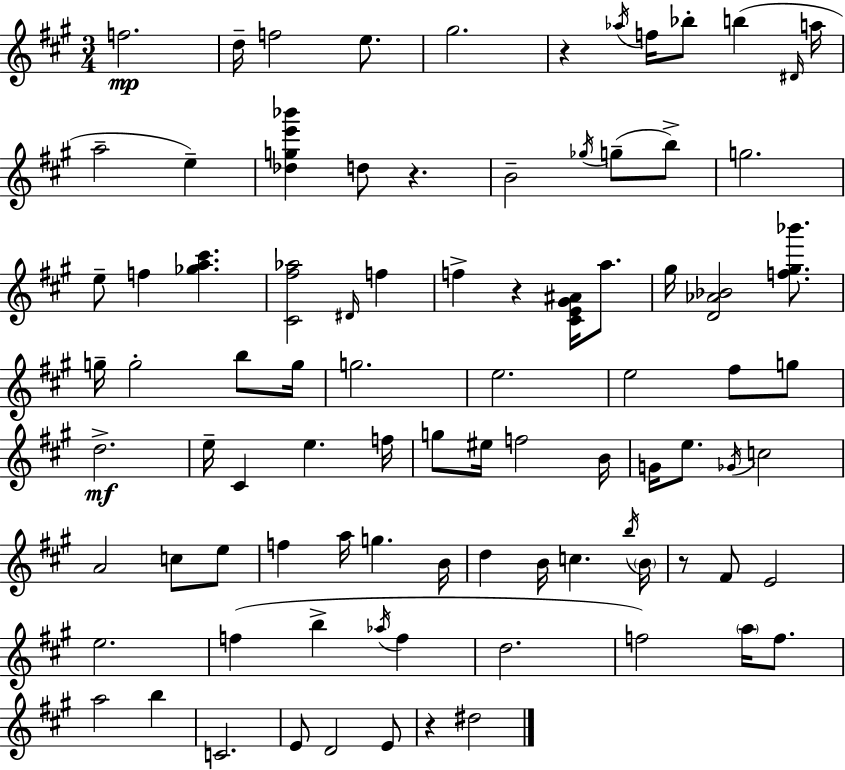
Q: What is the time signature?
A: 3/4